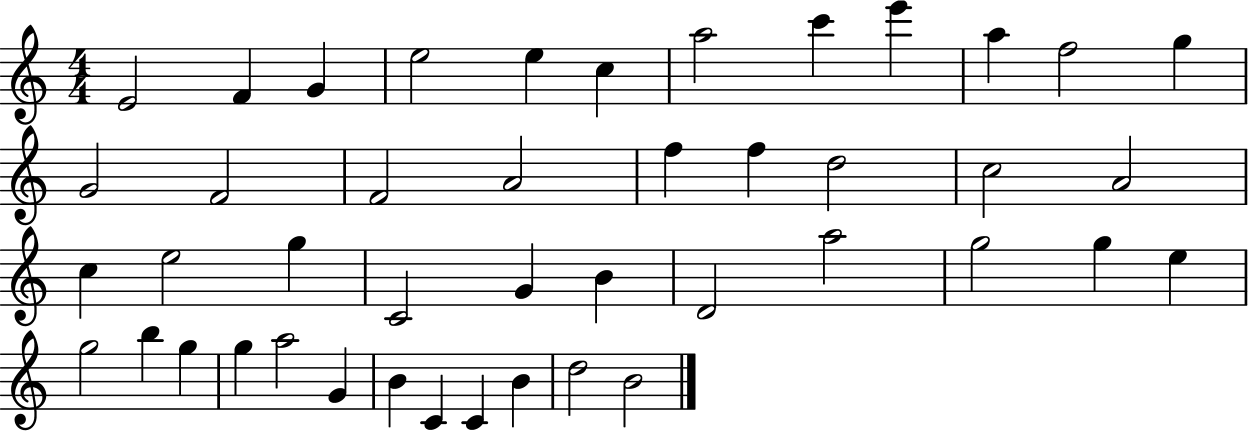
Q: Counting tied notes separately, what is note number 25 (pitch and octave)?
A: C4